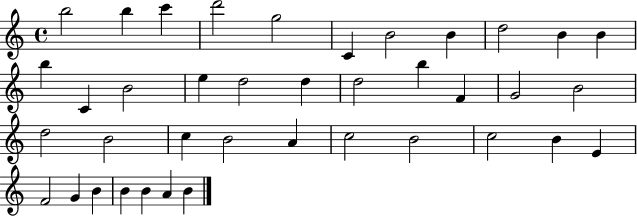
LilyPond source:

{
  \clef treble
  \time 4/4
  \defaultTimeSignature
  \key c \major
  b''2 b''4 c'''4 | d'''2 g''2 | c'4 b'2 b'4 | d''2 b'4 b'4 | \break b''4 c'4 b'2 | e''4 d''2 d''4 | d''2 b''4 f'4 | g'2 b'2 | \break d''2 b'2 | c''4 b'2 a'4 | c''2 b'2 | c''2 b'4 e'4 | \break f'2 g'4 b'4 | b'4 b'4 a'4 b'4 | \bar "|."
}